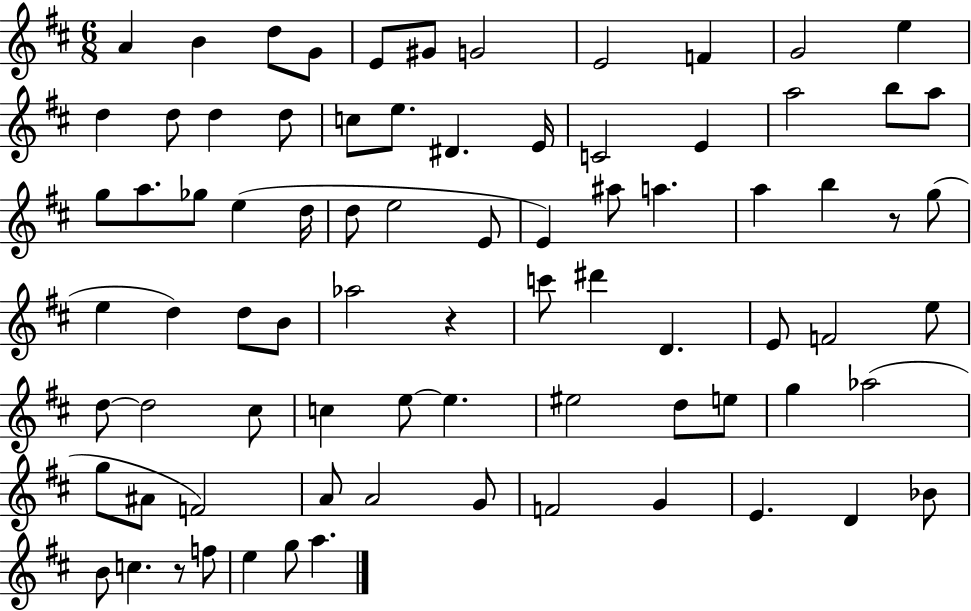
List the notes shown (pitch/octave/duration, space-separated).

A4/q B4/q D5/e G4/e E4/e G#4/e G4/h E4/h F4/q G4/h E5/q D5/q D5/e D5/q D5/e C5/e E5/e. D#4/q. E4/s C4/h E4/q A5/h B5/e A5/e G5/e A5/e. Gb5/e E5/q D5/s D5/e E5/h E4/e E4/q A#5/e A5/q. A5/q B5/q R/e G5/e E5/q D5/q D5/e B4/e Ab5/h R/q C6/e D#6/q D4/q. E4/e F4/h E5/e D5/e D5/h C#5/e C5/q E5/e E5/q. E#5/h D5/e E5/e G5/q Ab5/h G5/e A#4/e F4/h A4/e A4/h G4/e F4/h G4/q E4/q. D4/q Bb4/e B4/e C5/q. R/e F5/e E5/q G5/e A5/q.